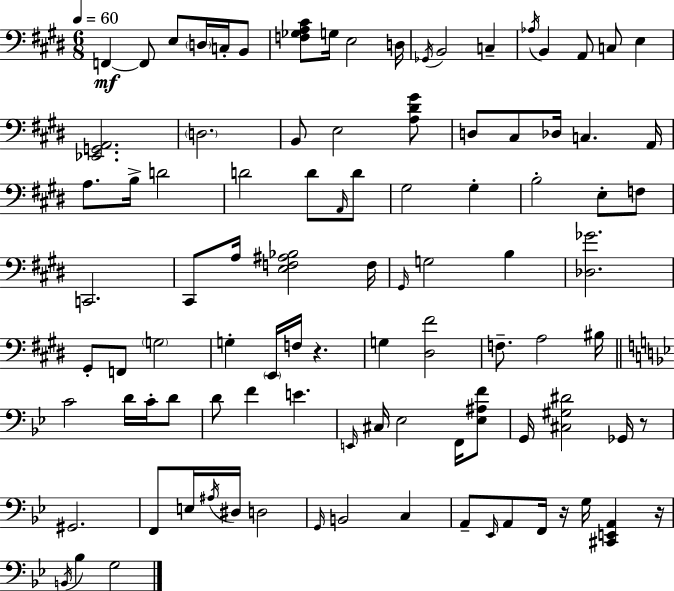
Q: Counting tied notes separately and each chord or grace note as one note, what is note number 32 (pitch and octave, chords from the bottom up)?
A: D4